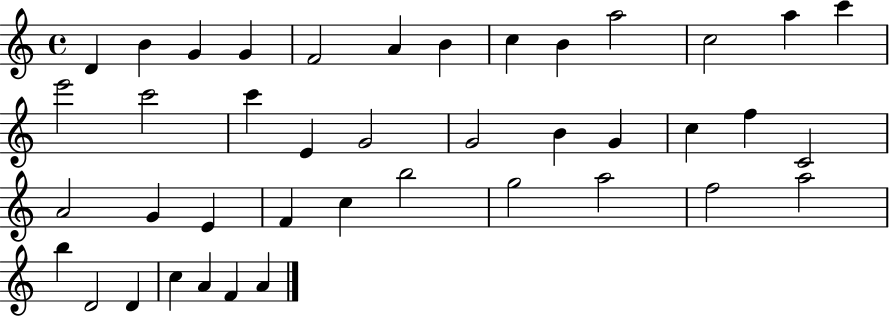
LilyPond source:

{
  \clef treble
  \time 4/4
  \defaultTimeSignature
  \key c \major
  d'4 b'4 g'4 g'4 | f'2 a'4 b'4 | c''4 b'4 a''2 | c''2 a''4 c'''4 | \break e'''2 c'''2 | c'''4 e'4 g'2 | g'2 b'4 g'4 | c''4 f''4 c'2 | \break a'2 g'4 e'4 | f'4 c''4 b''2 | g''2 a''2 | f''2 a''2 | \break b''4 d'2 d'4 | c''4 a'4 f'4 a'4 | \bar "|."
}